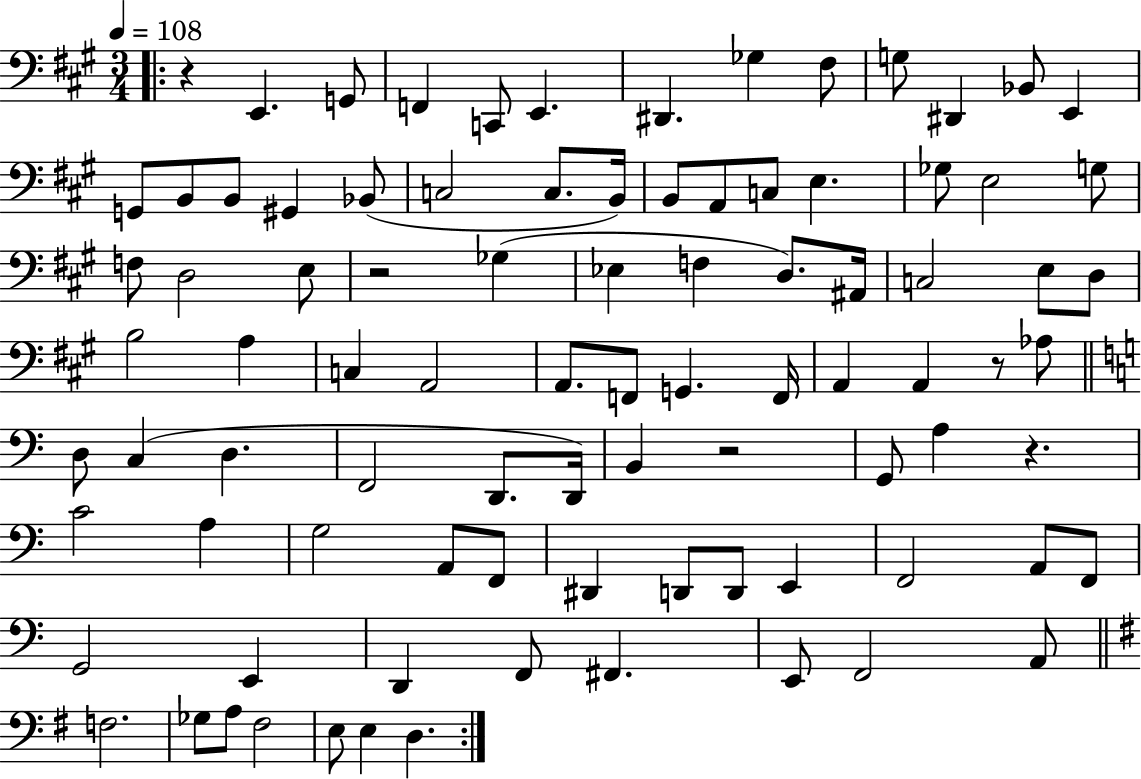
X:1
T:
M:3/4
L:1/8
Q:1/4=108
K:A clef=bass
|: z2 E,,3 =G,, | =F,,2 =C,, E,,3 | ^D,,3 _G,2 F, | =G, ^D,,2 _B,, E,,2 |
=G,, B,, B,, ^G,,2 (_B,, | =C,4 =C,3/2 B,,/2) | B,, A,, =C, E,3 | _G, E,4 =G, |
=F, D,4 E, | z4 (_G,2 | _E,2 =F,2 D,3/2) ^A,,/2 | =C,4 E, D, |
B,4 A,2 | =C,2 A,,4 | A,,3/2 =F,, =G,,3 =F,,/2 | A,,2 A,,2 z _A, ||
K:C clef=bass
D, (C,2 D,3 | F,,4 D,,3/2 D,,/2) | B,,2 z4 | G,, A,2 z3 |
C4 A,2 | G,4 A,, F,, | ^D,,2 =D,, =D,, E,,2 | F,,4 A,, F,, |
G,,4 E,,2 | D,,2 F,, ^F,,3 | E,, F,,4 A,, ||
K:G clef=bass
=F,6 | _G, A, F,4 | E, E,2 D,3 :|